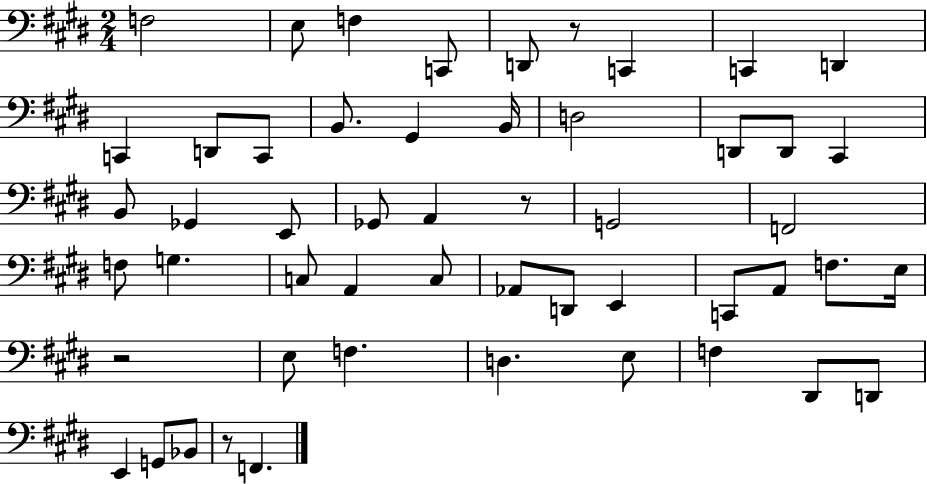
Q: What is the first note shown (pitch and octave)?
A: F3